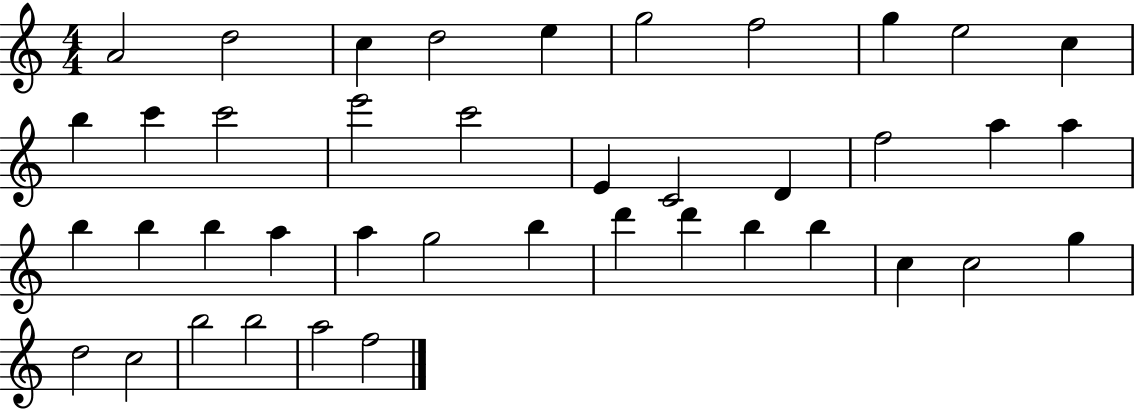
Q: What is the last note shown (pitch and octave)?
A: F5